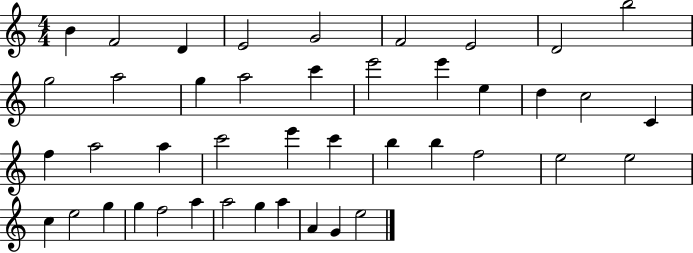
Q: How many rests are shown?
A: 0